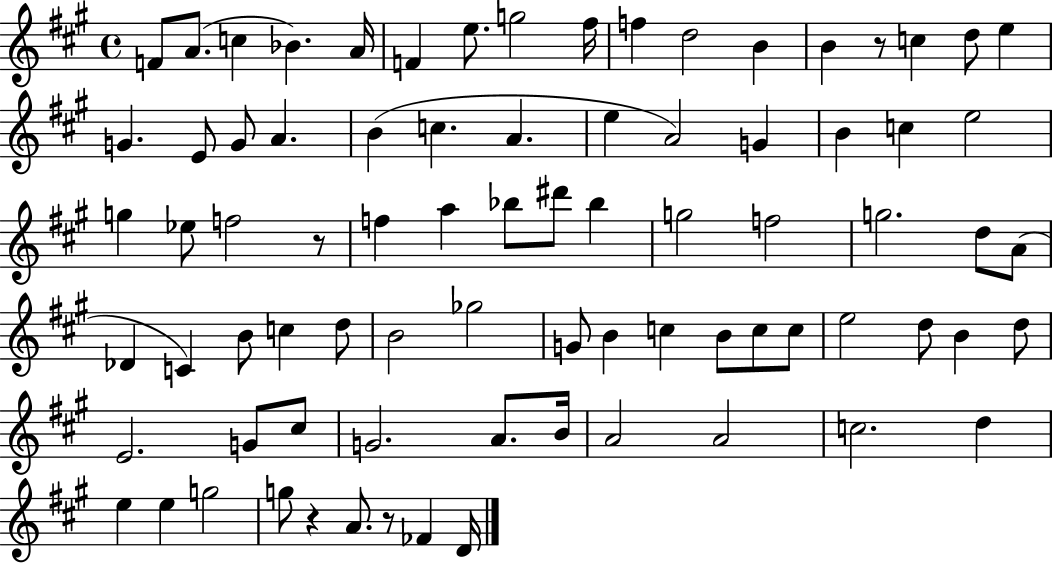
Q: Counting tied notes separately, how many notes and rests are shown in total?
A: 80